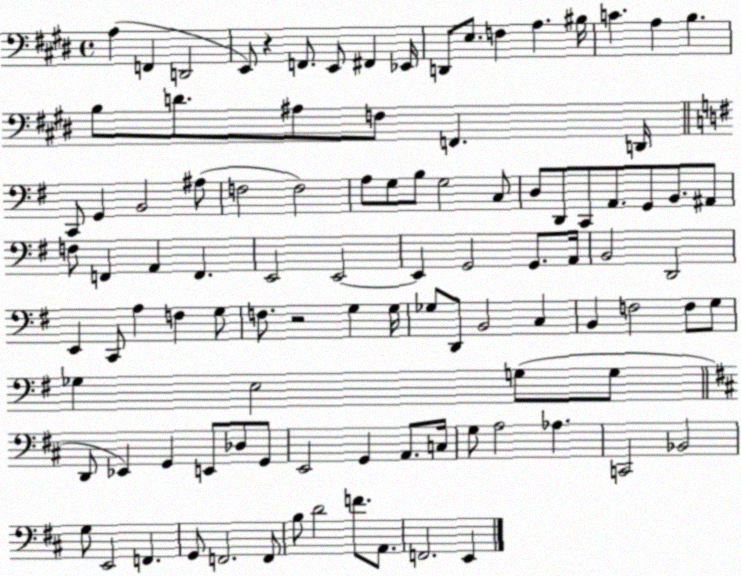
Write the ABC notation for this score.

X:1
T:
M:C
L:1/8
K:E clef=bass
(A,2 =F,,2 =D,,4 | E,,) z2 =F,,3/2 E,, ^F,,2 _E,,/2 | =D,, E,3/2 =F,2 A,3 ^B,/2 | =C3 A,2 B,3 |
B, =D3/2 ^A, =F, =F,,3 =D,,/2 ||
K:Em clef=bass
C,, G,,2 B,,4 (^A, | =F,4 =F,4) | A, G, B, G,4 C, | D, D,, C,, A,,3/2 G,, B,,3/2 ^A,, |
=F, =F,,2 A,,2 =F,,3 | E,,4 E,,4- | E,,2 G,,4 G,,3/2 A,,/2 | B,,4 D,,4 |
E,,2 C,, A,2 =F,2 G, | =F,3/2 z4 G,2 G,/2 | _G, D,, B,,4 C,2 | B,,2 =F,4 =F, G, |
_G,2 E,4 (=G, =G, ||
K:D clef=bass
D,, _E,,2) G,,2 =E,, _D, G,, | E,,4 G,,2 A,,3/2 =C,/2 | G, A,4 _A,3 | =C,,4 _B,,4 |
G, E,,4 =F,,3 | G,, =F,,6 =F,, | B, D4 =F3/2 A,,3/2 | =F,,6 E,,2 |]